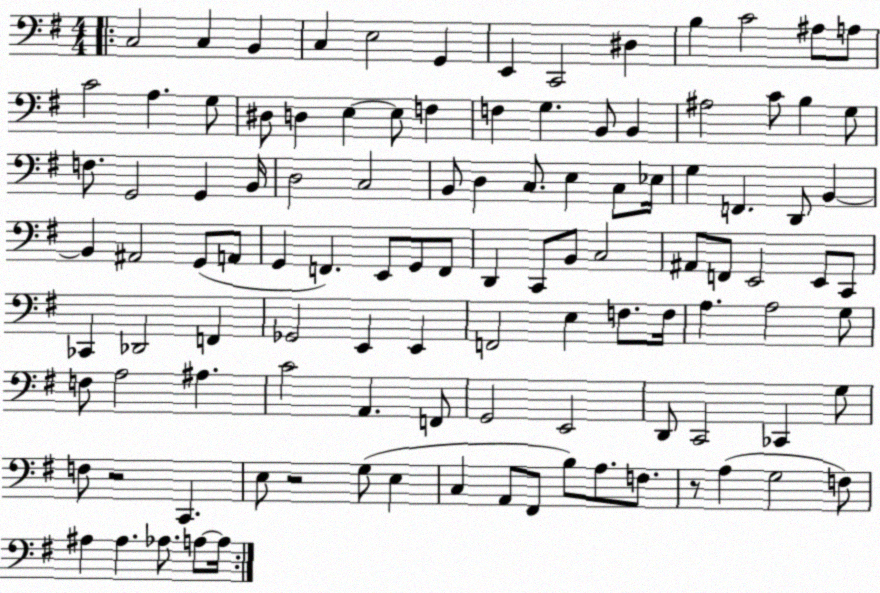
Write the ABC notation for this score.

X:1
T:
M:4/4
L:1/8
K:G clef=bass
|: C,4 C,2 B,,2 | C,2 E,4 G,,2 | E,,2 C,,4 ^D,2 | B,2 C4 ^A, =A, |
C4 A,3 G, | ^D, =D,2 E,2- E, =F,2 | =F,2 G,3 B,, B,,2 | ^A,4 C B,2 G, |
=F,3/2 G,,4 G,,2 B,,/2 | D,4 C,4 | B,, D,2 C,3/2 E,2 C, _E,/2 | G,2 =F,,3 D,, B,,2- |
B,,2 ^A,,4 (G,, =A,, | G,,2 =F,,3) E,, G,, =F,, | D,,2 C,, B,, C,4 | ^A,, =F,, E,,4 E,, C,, |
_C,,2 _D,,4 =F,,2 | _G,,4 E,,2 E,,2 | =F,,4 E,2 =F,3/2 =F,/2 | A,3 A,4 G, |
=F, A,4 ^A,3 | C4 A,,3 =F,, | G,,4 E,,4 | D,, C,,4 _C,,2 G, |
=F, z4 C,,3 | E, z4 (G, E,2 | C,2 A,, F,, B,) A,3/2 =F,3/2 | z (A,2 G,4 =F,) |
^A,2 ^A,3 _A,3/2 =A,- =A,/2 :|